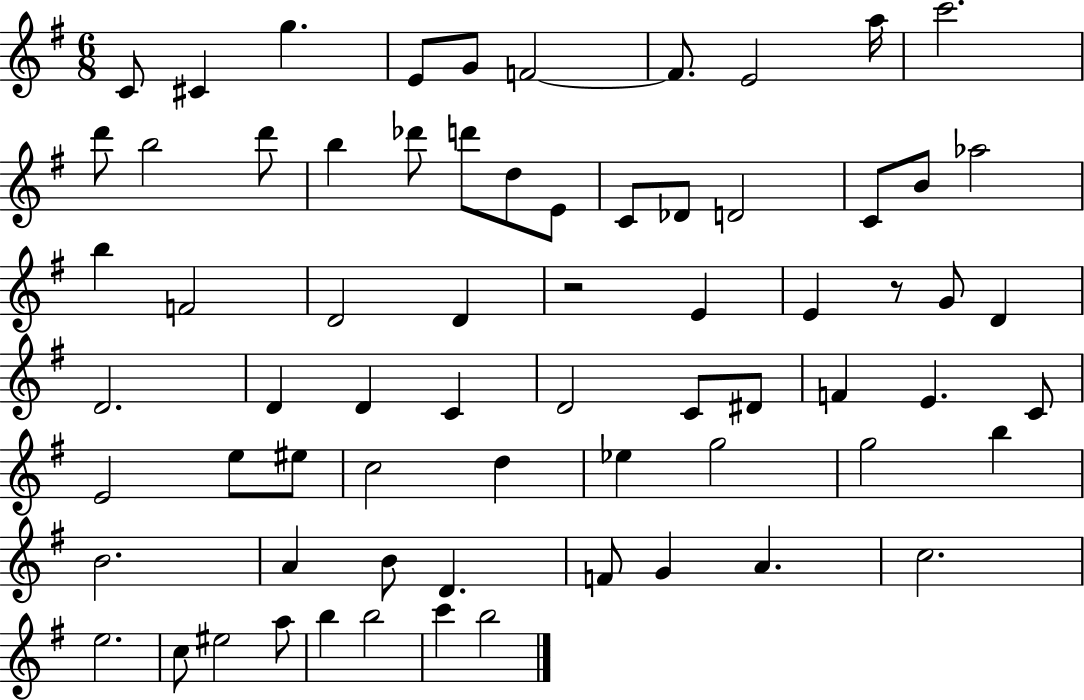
C4/e C#4/q G5/q. E4/e G4/e F4/h F4/e. E4/h A5/s C6/h. D6/e B5/h D6/e B5/q Db6/e D6/e D5/e E4/e C4/e Db4/e D4/h C4/e B4/e Ab5/h B5/q F4/h D4/h D4/q R/h E4/q E4/q R/e G4/e D4/q D4/h. D4/q D4/q C4/q D4/h C4/e D#4/e F4/q E4/q. C4/e E4/h E5/e E#5/e C5/h D5/q Eb5/q G5/h G5/h B5/q B4/h. A4/q B4/e D4/q. F4/e G4/q A4/q. C5/h. E5/h. C5/e E#5/h A5/e B5/q B5/h C6/q B5/h